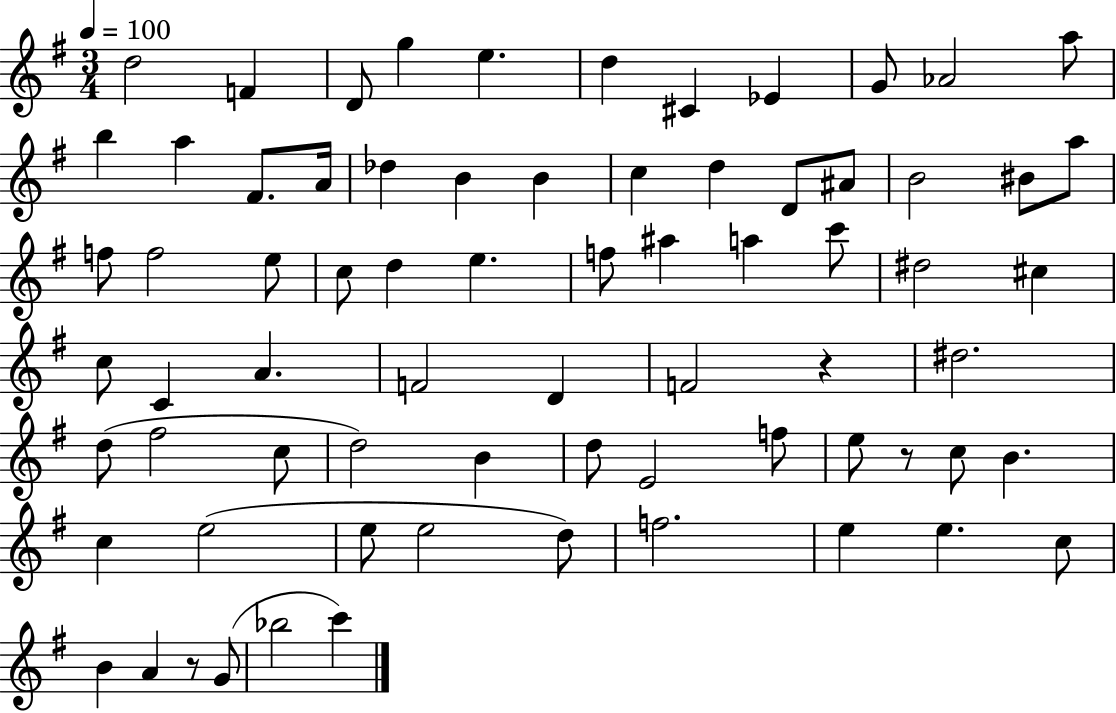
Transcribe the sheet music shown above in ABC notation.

X:1
T:
M:3/4
L:1/8
Q:1/4=100
K:G
d4 =F2 | D g2 e3 | d2 ^C2 _E2 | G _A4 =a |
b2 a2 F3/2 A/2 | _d2 B2 B2 | c2 d2 D ^A | B4 ^B a |
=f =f4 e | c d2 e3 | =f ^a2 =a2 c' | ^d4 ^c2 |
c C2 A3 | =F4 D2 | =F4 z2 | ^d6 |
(d f4 c | d4) B2 | d E4 =f | e z c B3 |
c2 (e4 | e e4 d) | =f6 | e2 e3 c |
B2 A2 z (G | _b4 c'2) |]